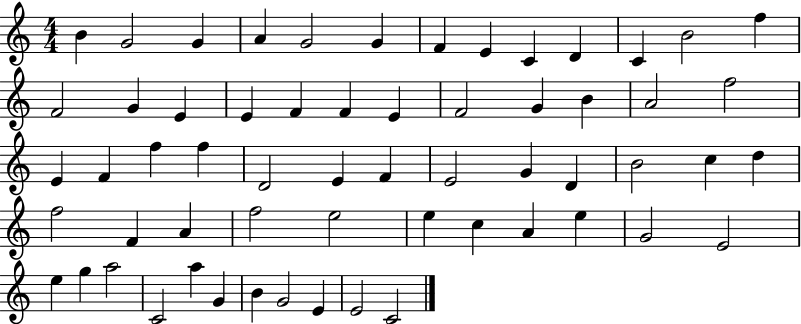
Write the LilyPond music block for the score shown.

{
  \clef treble
  \numericTimeSignature
  \time 4/4
  \key c \major
  b'4 g'2 g'4 | a'4 g'2 g'4 | f'4 e'4 c'4 d'4 | c'4 b'2 f''4 | \break f'2 g'4 e'4 | e'4 f'4 f'4 e'4 | f'2 g'4 b'4 | a'2 f''2 | \break e'4 f'4 f''4 f''4 | d'2 e'4 f'4 | e'2 g'4 d'4 | b'2 c''4 d''4 | \break f''2 f'4 a'4 | f''2 e''2 | e''4 c''4 a'4 e''4 | g'2 e'2 | \break e''4 g''4 a''2 | c'2 a''4 g'4 | b'4 g'2 e'4 | e'2 c'2 | \break \bar "|."
}